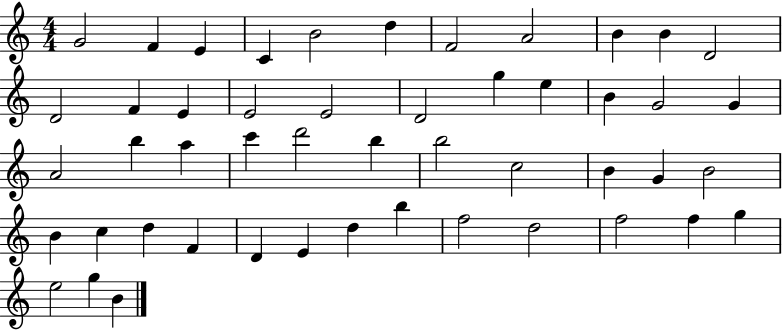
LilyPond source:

{
  \clef treble
  \numericTimeSignature
  \time 4/4
  \key c \major
  g'2 f'4 e'4 | c'4 b'2 d''4 | f'2 a'2 | b'4 b'4 d'2 | \break d'2 f'4 e'4 | e'2 e'2 | d'2 g''4 e''4 | b'4 g'2 g'4 | \break a'2 b''4 a''4 | c'''4 d'''2 b''4 | b''2 c''2 | b'4 g'4 b'2 | \break b'4 c''4 d''4 f'4 | d'4 e'4 d''4 b''4 | f''2 d''2 | f''2 f''4 g''4 | \break e''2 g''4 b'4 | \bar "|."
}